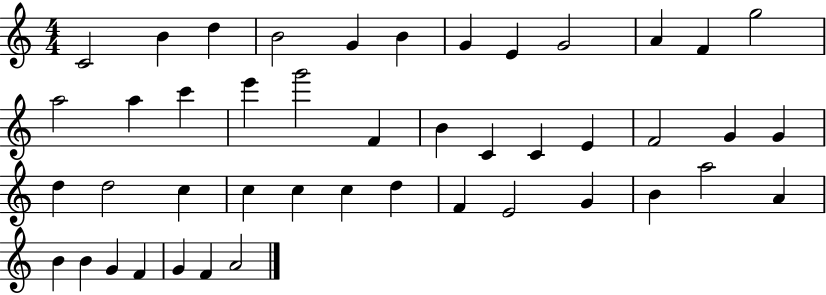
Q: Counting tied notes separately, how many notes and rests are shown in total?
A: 45